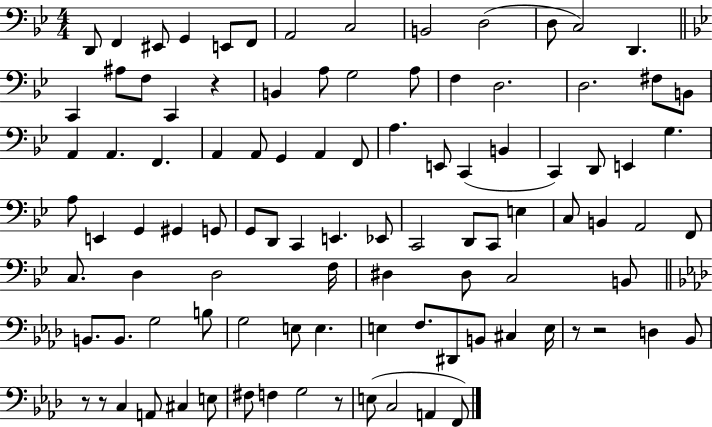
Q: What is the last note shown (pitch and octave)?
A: F2